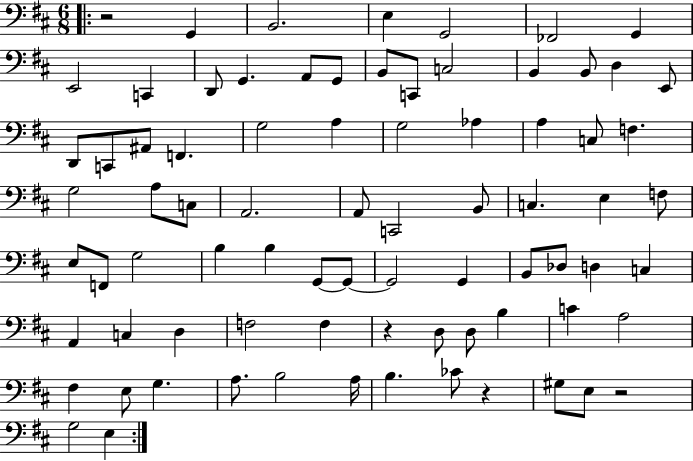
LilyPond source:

{
  \clef bass
  \numericTimeSignature
  \time 6/8
  \key d \major
  \repeat volta 2 { \bar ".|:" r2 g,4 | b,2. | e4 g,2 | fes,2 g,4 | \break e,2 c,4 | d,8 g,4. a,8 g,8 | b,8 c,8 c2 | b,4 b,8 d4 e,8 | \break d,8 c,8 ais,8 f,4. | g2 a4 | g2 aes4 | a4 c8 f4. | \break g2 a8 c8 | a,2. | a,8 c,2 b,8 | c4. e4 f8 | \break e8 f,8 g2 | b4 b4 g,8~ g,8~ | g,2 g,4 | b,8 des8 d4 c4 | \break a,4 c4 d4 | f2 f4 | r4 d8 d8 b4 | c'4 a2 | \break fis4 e8 g4. | a8. b2 a16 | b4. ces'8 r4 | gis8 e8 r2 | \break g2 e4 | }
}